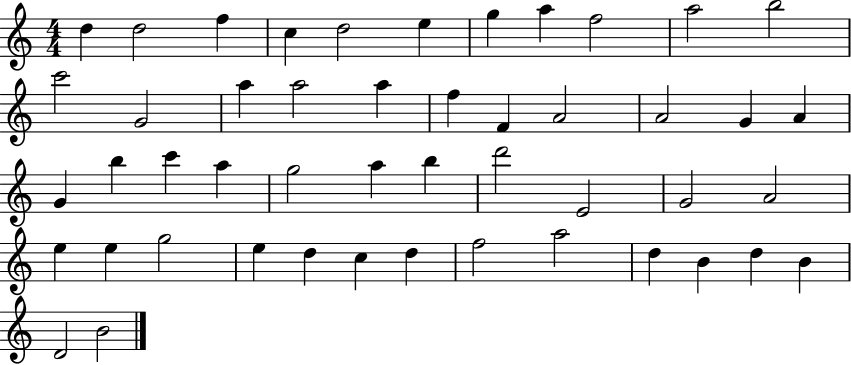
X:1
T:
M:4/4
L:1/8
K:C
d2 d4 f2 | c2 d4 e2 | g2 a2 f4 | a4 b4 |
c'4 G4 | a2 a4 a2 | f2 F2 A4 | A4 G2 A2 |
G2 b2 c'2 a2 | g4 a2 b2 | d'4 E4 | G4 A4 |
e2 e2 g4 | e2 d2 c2 d2 | f4 a4 | d2 B2 d2 B2 |
D4 B4 |]